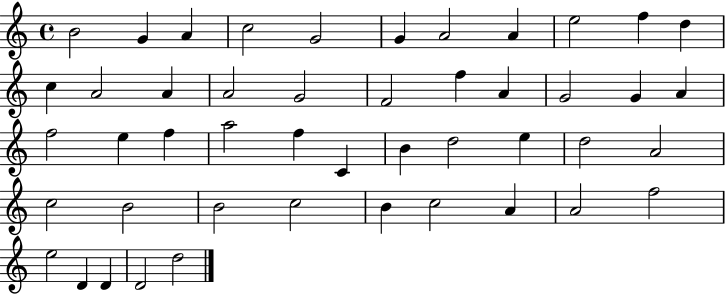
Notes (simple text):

B4/h G4/q A4/q C5/h G4/h G4/q A4/h A4/q E5/h F5/q D5/q C5/q A4/h A4/q A4/h G4/h F4/h F5/q A4/q G4/h G4/q A4/q F5/h E5/q F5/q A5/h F5/q C4/q B4/q D5/h E5/q D5/h A4/h C5/h B4/h B4/h C5/h B4/q C5/h A4/q A4/h F5/h E5/h D4/q D4/q D4/h D5/h